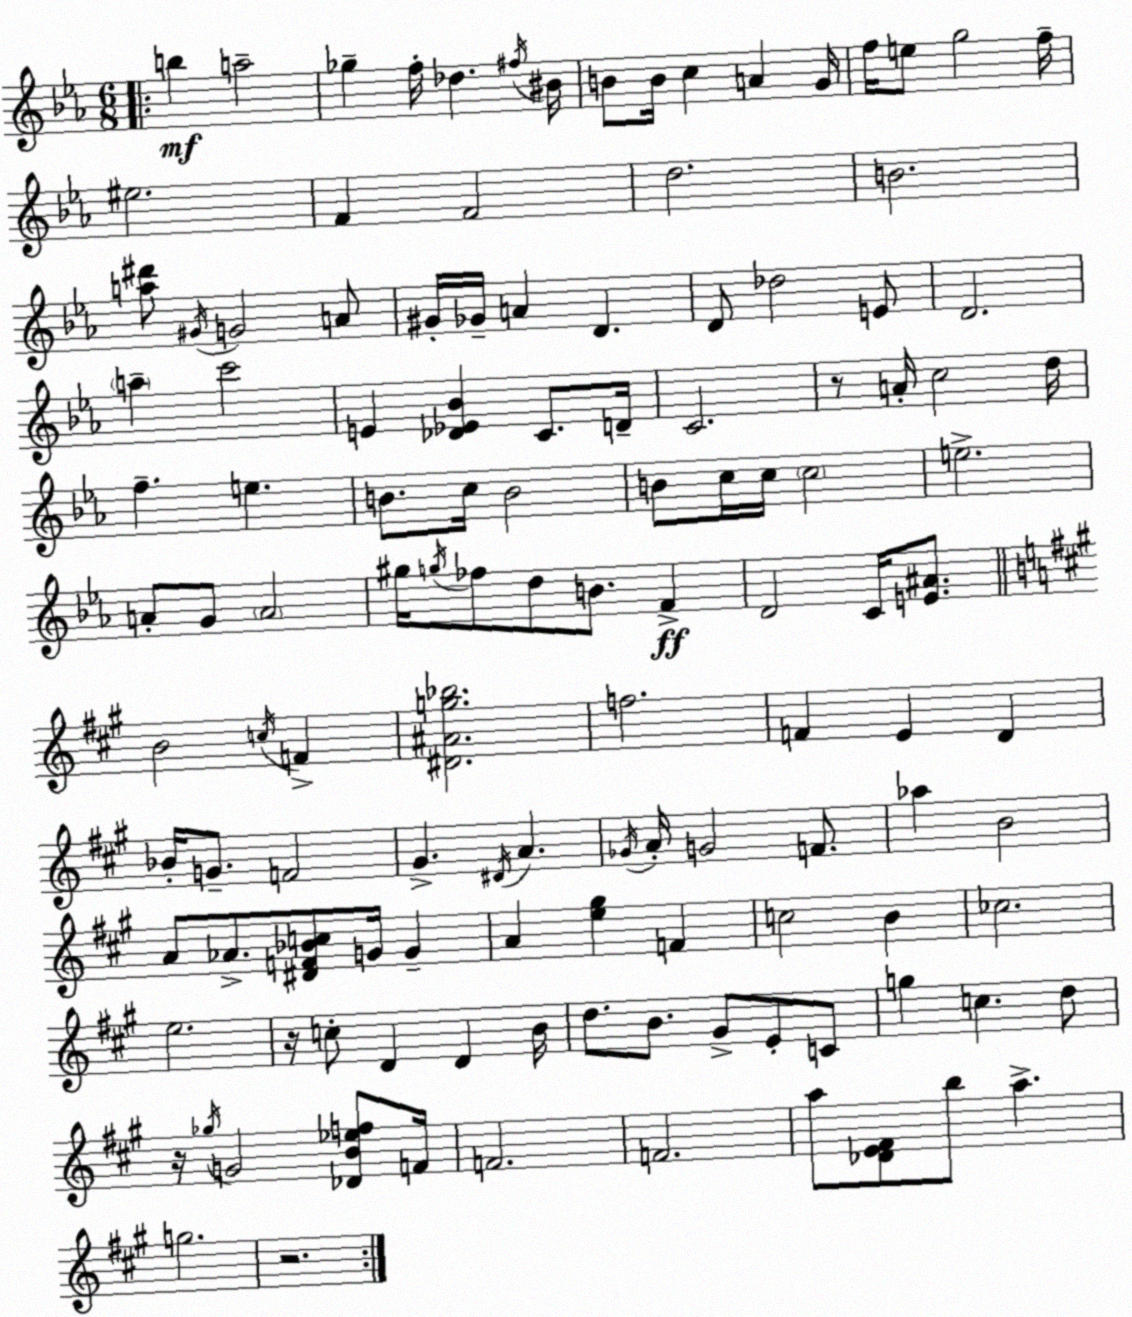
X:1
T:
M:6/8
L:1/8
K:Eb
|: !mf!=b2 !tenuto!=a4 | !tenuto!_g2 .f/2 _d3 {/^f/2} ^B/2 | =B =B/2 c2 =A2 G/2 | f/2 =e g4 !tenuto!f/2 |
^e6 | F2 F4 | d6 | =B6 |
[=a^d'] {/^G/2} =G4 =A | .^G/2 !tenuto!_G/2 =A2 D3 | D _d4 =E | D6 |
!tenuto!=a2 c'4 | =E2 [_D_EB]2 C3/2 !tenuto!=D/2 | C6 | z .=A/2 c4 d/2 |
!tenuto!f3 =e3 | =B3/2 c/2 =B4 | =B c/2 c/2 c4 | !accent!=e6 |
.=A G =A4 | ^g/2 {/=g/2} _f d =B3/2 !ff!!accent!=F2 | D4 C/2 [=E^A]3/2 ||
K:A
B4 {/=c/2} !accent!=F2 | [^D^A=g_b]6 | =f6 | =F2 E2 D2 |
._B/2 !tenuto!=G3/2 =F4 | !accent!G3 {/^D/2} A3 | {/_G/2} .A/2 =G4 =F3/2 | _a2 B4 |
A !accent!_A3/2 [^D=F_B=c] =G/2 !tenuto!=G2 | A2 [eg]2 =F2 | =c4 B2 | _c6 |
e6 | z/2 .=c D2 D2 B/2 | d3/2 B3/2 !accent!G .E =C | =g2 =c3 d |
z/2 {/_g/2} =G4 [_DB_e=f] =F/2 | =F6 | =F6 | a [_DEF] b !accent!a3 |
=g6 | z6 :|